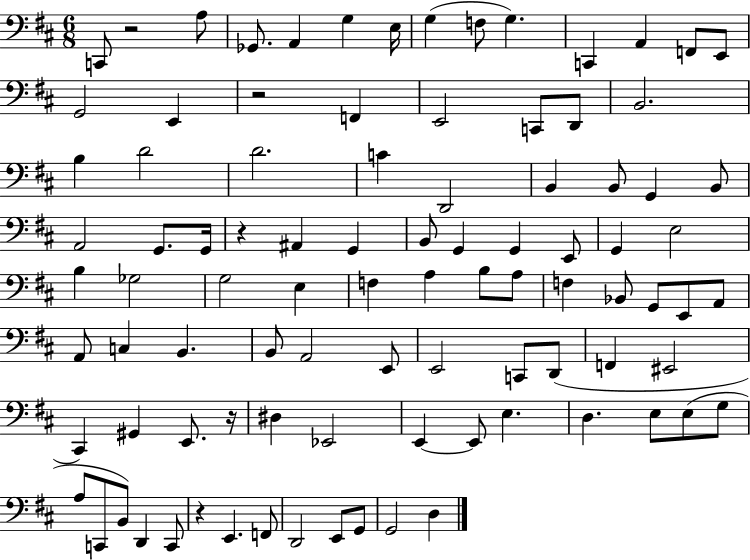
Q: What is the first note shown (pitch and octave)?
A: C2